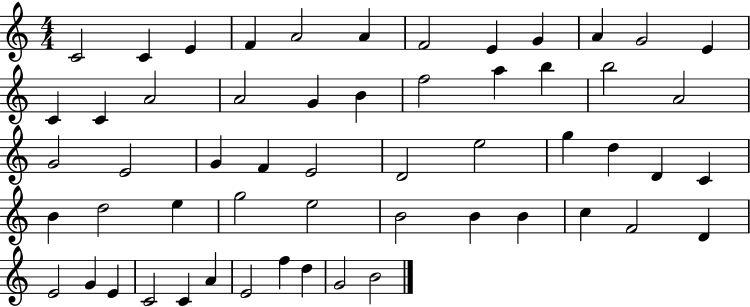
C4/h C4/q E4/q F4/q A4/h A4/q F4/h E4/q G4/q A4/q G4/h E4/q C4/q C4/q A4/h A4/h G4/q B4/q F5/h A5/q B5/q B5/h A4/h G4/h E4/h G4/q F4/q E4/h D4/h E5/h G5/q D5/q D4/q C4/q B4/q D5/h E5/q G5/h E5/h B4/h B4/q B4/q C5/q F4/h D4/q E4/h G4/q E4/q C4/h C4/q A4/q E4/h F5/q D5/q G4/h B4/h